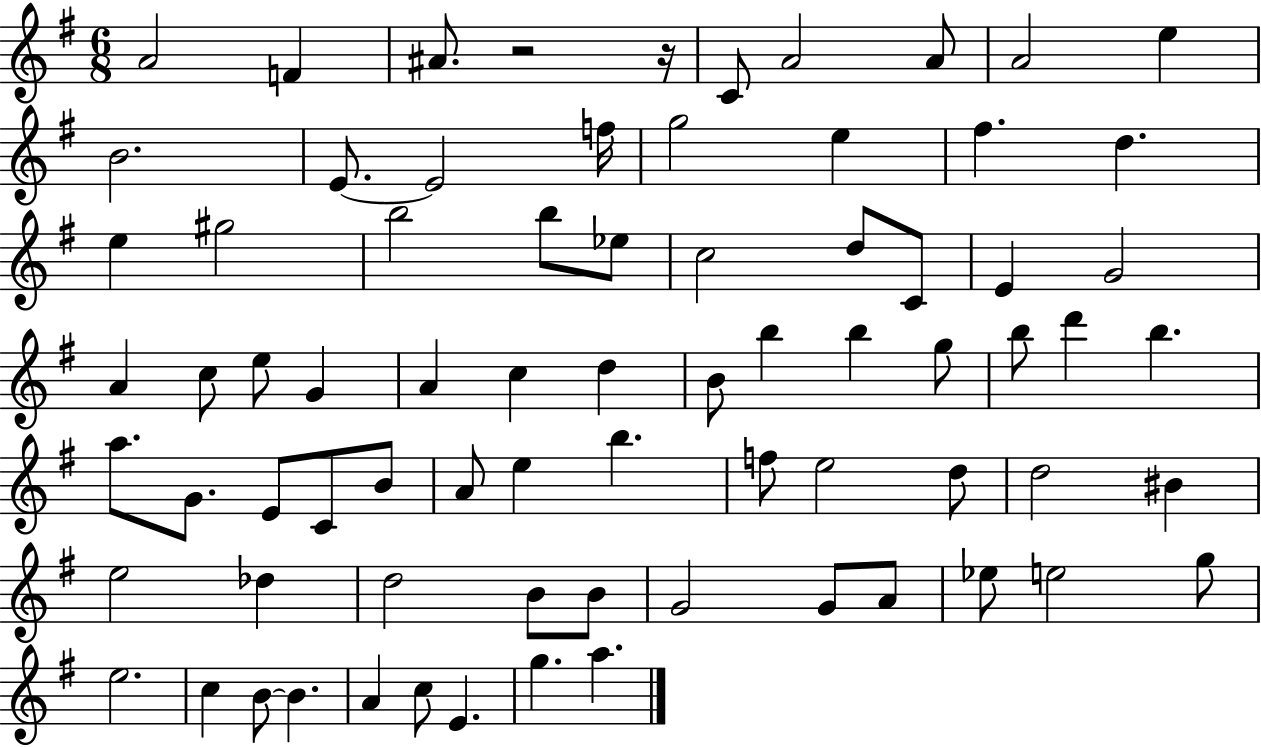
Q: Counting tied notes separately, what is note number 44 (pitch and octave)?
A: C4